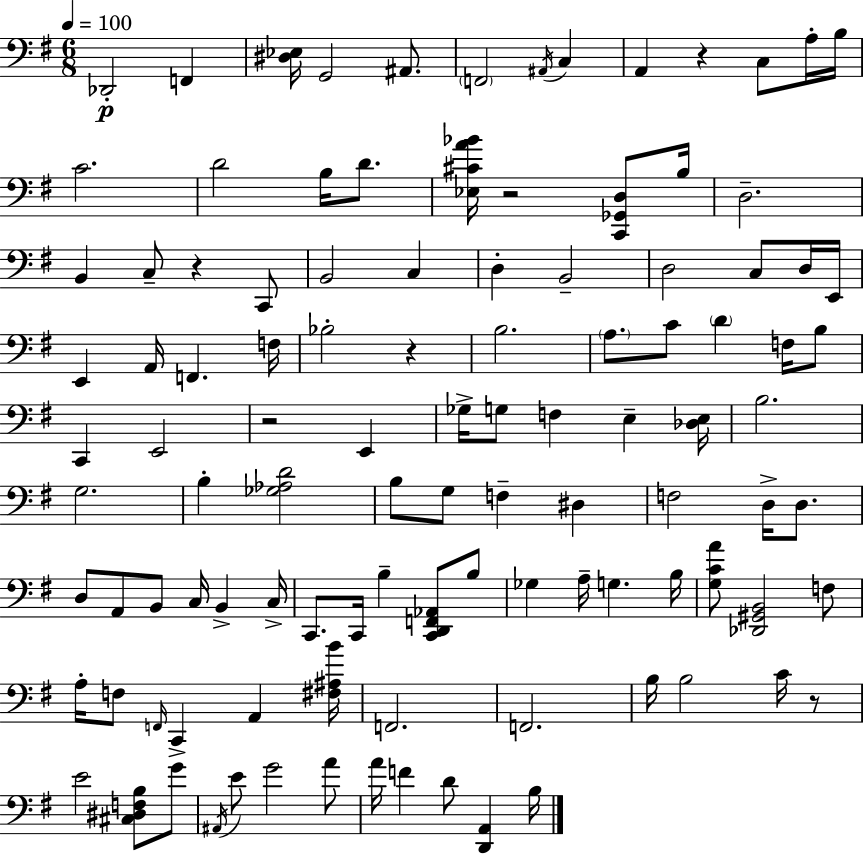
{
  \clef bass
  \numericTimeSignature
  \time 6/8
  \key g \major
  \tempo 4 = 100
  des,2-.\p f,4 | <dis ees>16 g,2 ais,8. | \parenthesize f,2 \acciaccatura { ais,16 } c4 | a,4 r4 c8 a16-. b16 | \break c'2. | d'2 b16 d'8. | <ees cis' a' bes'>16 r2 <c, ges, d>8 b16 | d2.-- | \break b,4 c8-- r4 c,8 | b,2 c4 | d4-. b,2-- | d2 c8 d16 e,16 | \break e,4 a,16 f,4. f16 | bes2-. r4 | b2. | \parenthesize a8. c'8 \parenthesize d'4 f16 b8 | \break c,4 e,2 | r2 e,4 | ges16-> g8 f4 e4-- <des e>16 | b2. | \break g2. | b4-. <ges aes d'>2 | b8 g8 f4-- dis4 | f2 d16-> d8. | \break d8 a,8 b,8 c16 b,4-> c16-> | c,8. c,16 b4-- <c, d, f, aes,>8 b8 | ges4 a16-- g4. b16 | <g c' a'>8 <des, gis, b,>2 f8 | \break a16-. f8 \grace { f,16 } c,4-> a,4 <fis ais b'>16 | f,2. | f,2. | b16 b2 c'16 r8 | \break e'2 <cis dis f b>8 g'8 | \acciaccatura { ais,16 } e'8 g'2 a'8 | a'16 f'4 d'8 <d, a,>4 b16 | \bar "|."
}